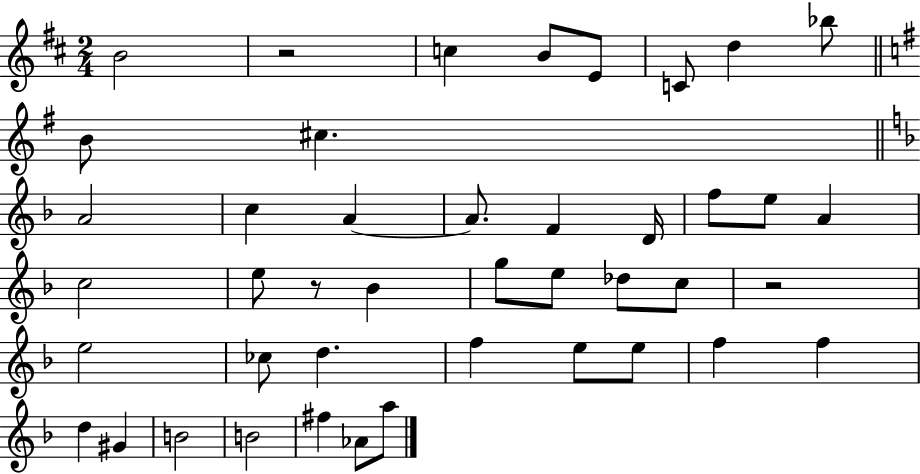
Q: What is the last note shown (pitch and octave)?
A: A5